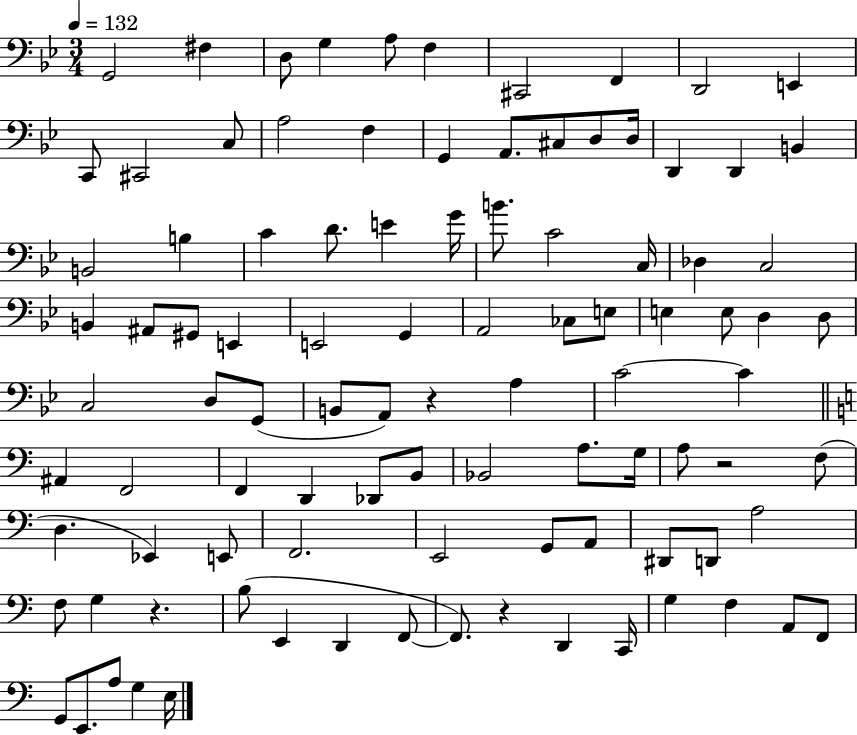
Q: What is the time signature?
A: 3/4